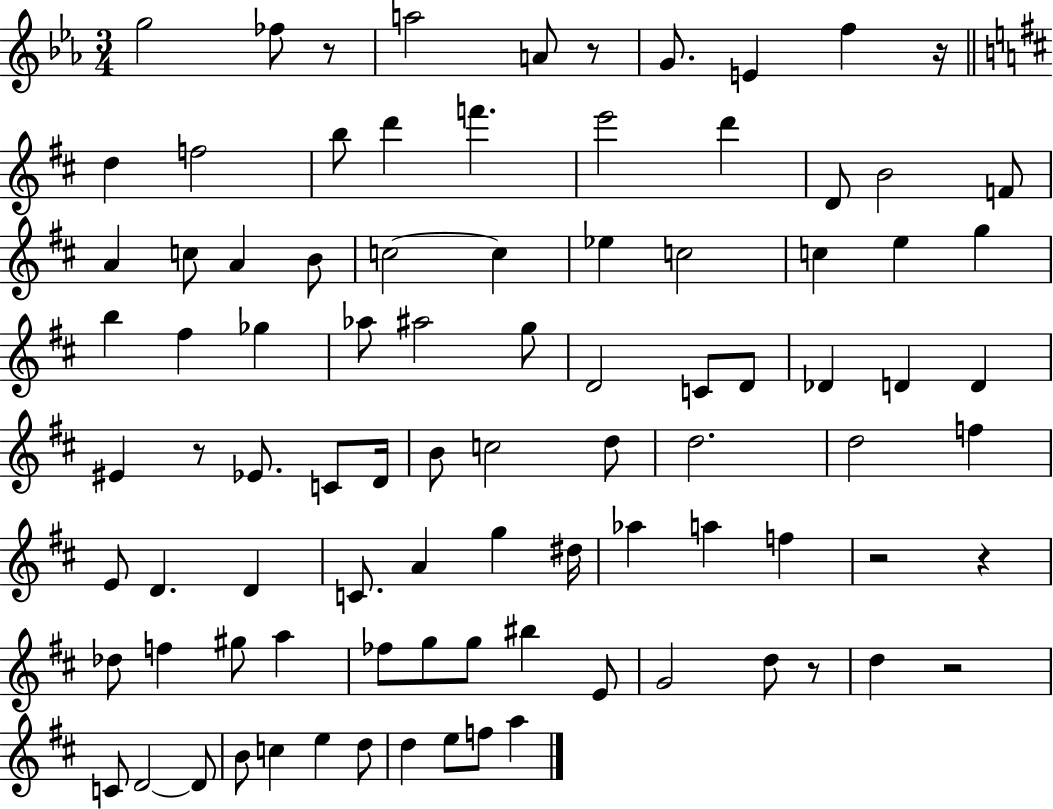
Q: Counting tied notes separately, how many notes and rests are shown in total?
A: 91